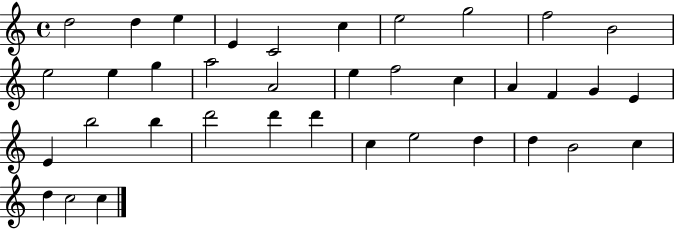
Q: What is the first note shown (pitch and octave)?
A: D5